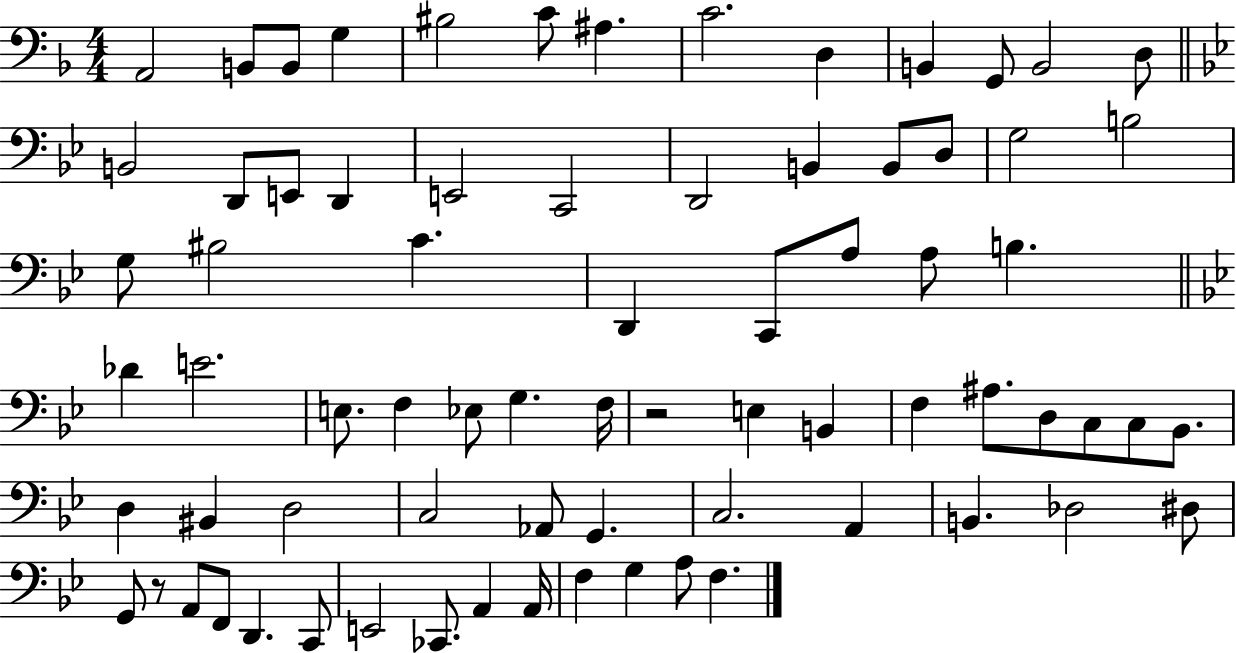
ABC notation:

X:1
T:
M:4/4
L:1/8
K:F clef=bass
A,,4 =B,, =B,, G,2 | ^B,4 C ^A,3 | C6 D,2 | =B,,2 G,, =B,,4 D, ||
K:Bb clef=bass
=B,,4 D,, =E,, D,,2 | =E,,4 C,,4 | D,,4 =B,,2 =B,, D, | G,4 =B,4 |
G, ^B,4 C3 | D,,2 C,, A, A, =B,3 ||
K:Bb clef=bass
_D2 =E6 | =E,3/2 F,2 _E, G,3 F,/2 | z4 =E,2 =B,,2 | F,2 ^A,3/2 D, C, C, B,,3/2 |
D,2 ^B,,2 D,4 | C,4 _A,, G,,3 | C,6 A,,2 | =B,,3 _D,4 ^D, |
G,, z A,, F,, D,,3 C,, | =E,,4 _C,,3/2 A,,2 A,,/2 | F,2 G,2 A, F,3 |]